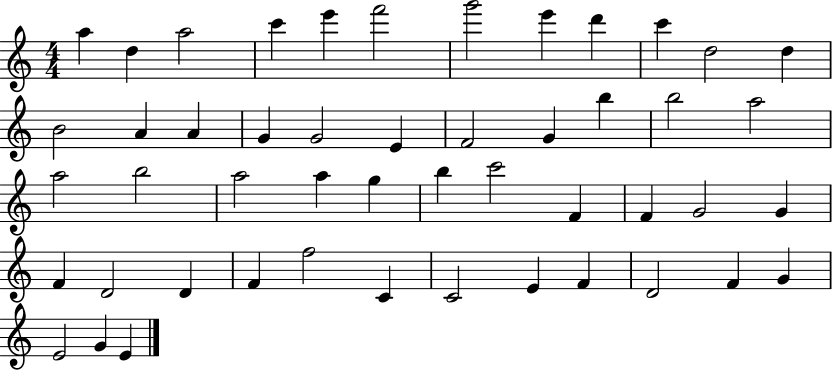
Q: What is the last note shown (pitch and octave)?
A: E4